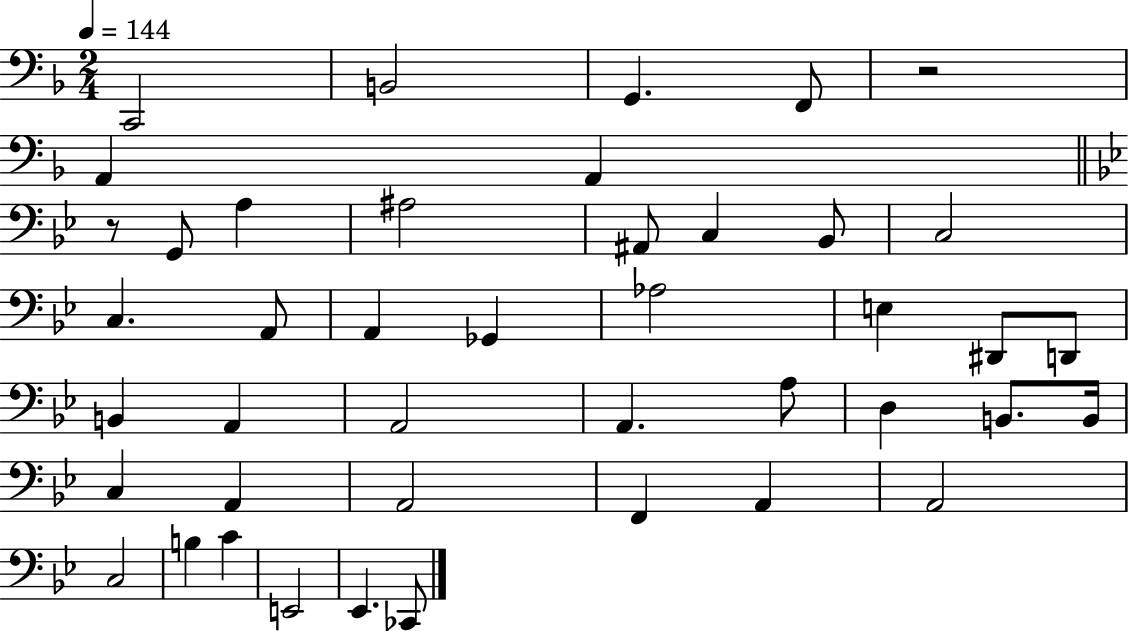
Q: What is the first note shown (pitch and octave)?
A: C2